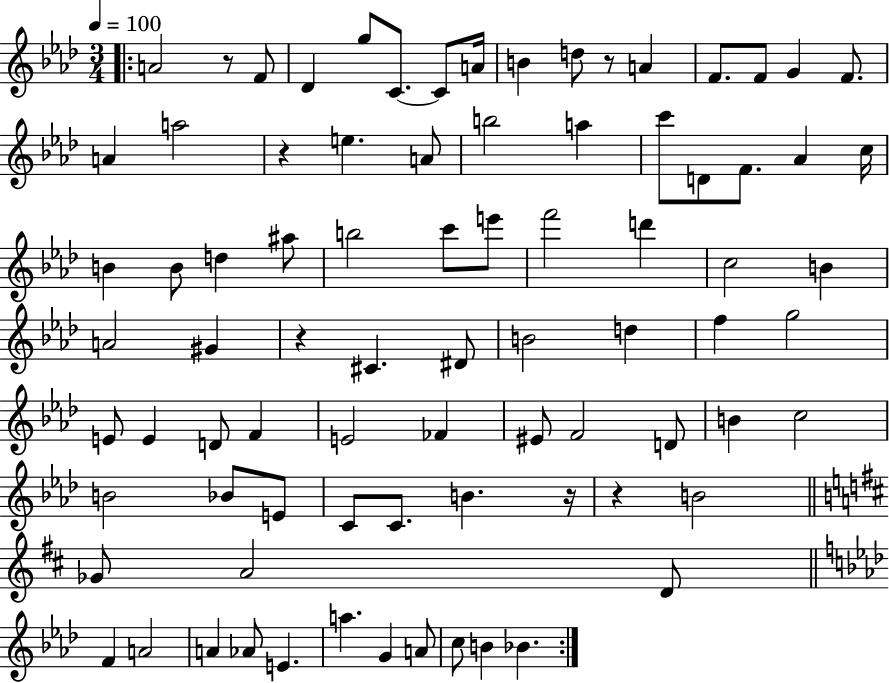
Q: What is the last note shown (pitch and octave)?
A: Bb4